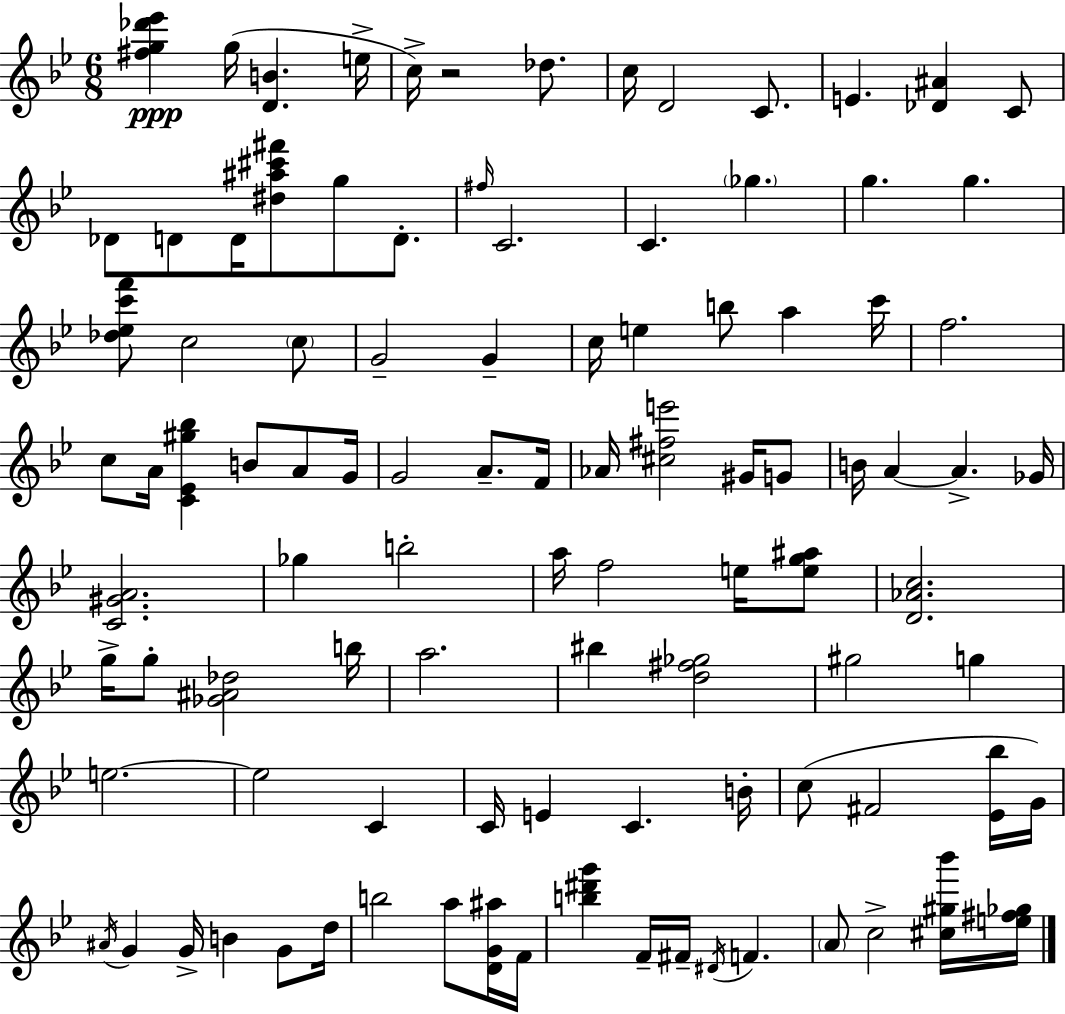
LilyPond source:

{
  \clef treble
  \numericTimeSignature
  \time 6/8
  \key bes \major
  <fis'' g'' des''' ees'''>4\ppp g''16( <d' b'>4. e''16-> | c''16->) r2 des''8. | c''16 d'2 c'8. | e'4. <des' ais'>4 c'8 | \break des'8 d'8 d'16 <dis'' ais'' cis''' fis'''>8 g''8 d'8.-. | \grace { fis''16 } c'2. | c'4. \parenthesize ges''4. | g''4. g''4. | \break <des'' ees'' c''' f'''>8 c''2 \parenthesize c''8 | g'2-- g'4-- | c''16 e''4 b''8 a''4 c'''16 | f''2. | \break c''8 a'16 <c' ees' gis'' bes''>4 b'8 a'8 g'16 | g'2 a'8.-- f'16 | aes'16 <cis'' fis'' e'''>2 gis'16 g'8 | b'16 a'4~ a'4.-> ges'16 | \break <c' gis' a'>2. | ges''4 b''2-. | a''16 f''2 e''16 <e'' g'' ais''>8 | <d' aes' c''>2. | \break g''16-> g''8-. <ges' ais' des''>2 b''16 | a''2. | bis''4 <d'' fis'' ges''>2 | gis''2 g''4 | \break e''2.~ | e''2 c'4 | c'16 e'4 c'4. b'16-. | c''8( fis'2 <ees' bes''>16 g'16) | \break \acciaccatura { ais'16 } g'4 g'16-> b'4 g'8 d''16 | b''2 a''8 <d' g' ais''>16 f'16 | <b'' dis''' g'''>4 f'16-- fis'16-- \acciaccatura { dis'16 } f'4. | \parenthesize a'8 c''2-> <cis'' gis'' bes'''>16 <e'' fis'' ges''>16 | \break \bar "|."
}